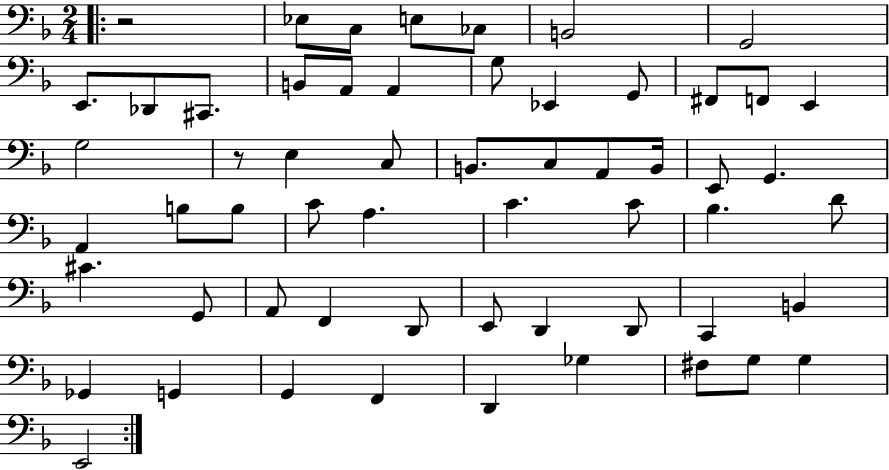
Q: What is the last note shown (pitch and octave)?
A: E2